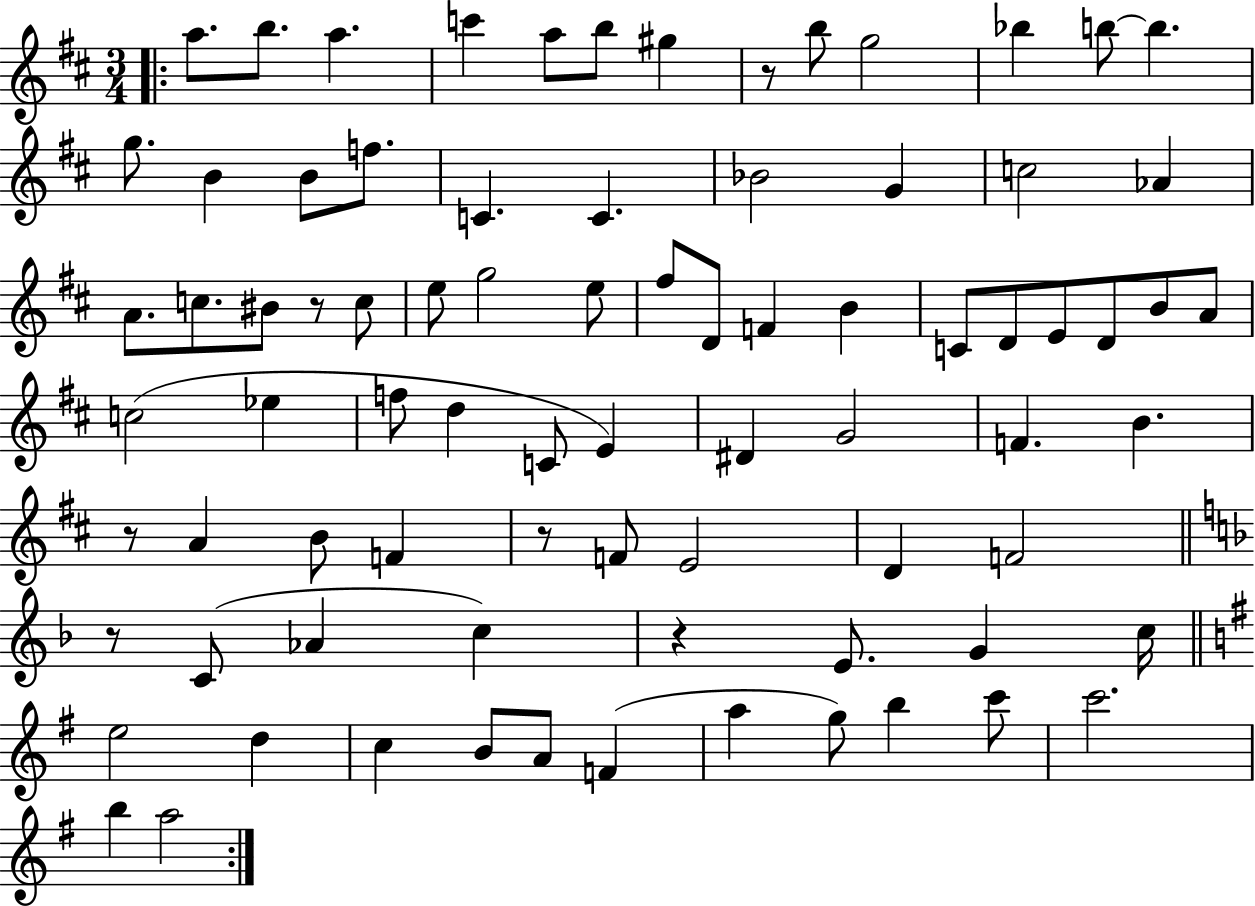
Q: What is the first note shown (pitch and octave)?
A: A5